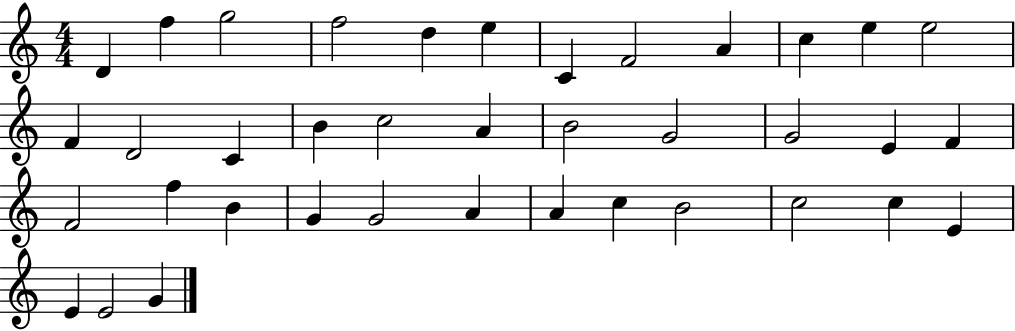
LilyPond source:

{
  \clef treble
  \numericTimeSignature
  \time 4/4
  \key c \major
  d'4 f''4 g''2 | f''2 d''4 e''4 | c'4 f'2 a'4 | c''4 e''4 e''2 | \break f'4 d'2 c'4 | b'4 c''2 a'4 | b'2 g'2 | g'2 e'4 f'4 | \break f'2 f''4 b'4 | g'4 g'2 a'4 | a'4 c''4 b'2 | c''2 c''4 e'4 | \break e'4 e'2 g'4 | \bar "|."
}